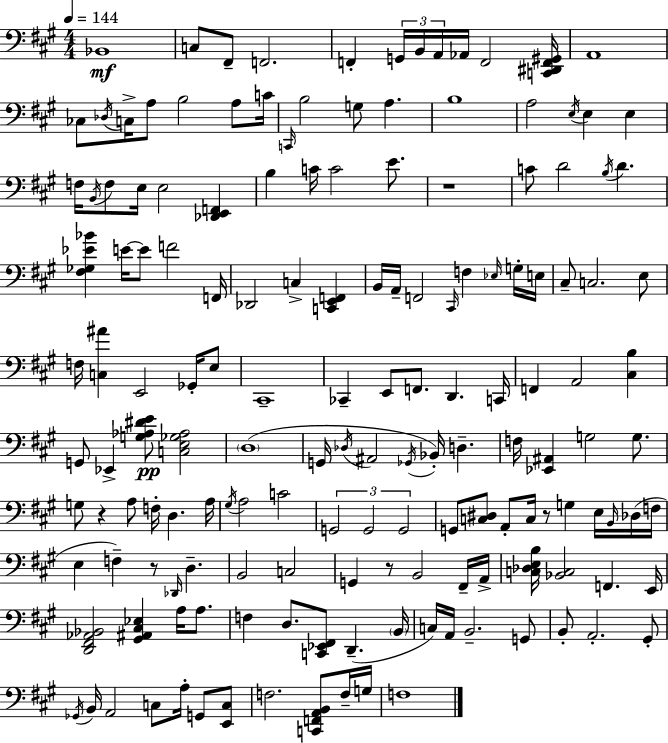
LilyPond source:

{
  \clef bass
  \numericTimeSignature
  \time 4/4
  \key a \major
  \tempo 4 = 144
  bes,1\mf | c8 fis,8-- f,2. | f,4-. \tuplet 3/2 { g,16 b,16 a,16 } aes,16 f,2 <c, dis, f, gis,>16 | a,1 | \break ces8 \acciaccatura { des16 } c16-> a8 b2 a8 c'16 | \grace { c,16 } b2 g8 a4. | b1 | a2 \acciaccatura { e16 } e4 e4 | \break f16 \acciaccatura { b,16 } f8 e16 e2 <des, e, f,>4 | b4 c'16 c'2 e'8. | r1 | c'8 d'2 \acciaccatura { b16 } d'4. | \break <fis ges ees' bes'>4 e'16~ e'8 f'2 f,16 | des,2 c4-> <c, e, f,>4 | b,16 a,16-- f,2 \grace { cis,16 } f4 \grace { ees16 } g16-. e16 | cis8-- c2. e8 | \break f16 <c ais'>4 e,2 ges,16-. e8 | cis,1-- | ces,4-- e,8 f,8. d,4. c,16 | f,4 a,2 <cis b>4 | \break g,8 ees,4-> <g aes dis' e'>8\pp <c e ges aes>2 | \parenthesize d1( | g,16 \acciaccatura { des16 } ais,2 \acciaccatura { ges,16 } bes,16-.) d4.-- | f16 <ees, ais,>4 g2 g8. | \break g8 r4 a8 f16-. d4. a16 | \acciaccatura { gis16 } a2 c'2 | \tuplet 3/2 { g,2 g,2 g,2 } | g,8 <c dis>8 a,8-. c16 r8 g4 e16 \grace { b,16 } des16( f16 | \break e4 f4--) r8 \grace { des,16 } d4.-- | b,2 c2 | g,4 r8 b,2 fis,16-- a,16-> | <c des e b>16 <bes, c>2 f,4. e,16 | \break <d, fis, aes, bes,>2 <gis, ais, cis ees>4 a16 a8. | f4 d8. <c, ees, fis,>8 d,4.--( \parenthesize b,16 | c16) a,16 b,2.-- g,8 | b,8-. a,2.-. gis,8-. | \break \acciaccatura { ges,16 } b,16 a,2 c8 a16-. g,8 <e, c>8 | f2. <c, f, a, b,>8 f16-- g16 | f1 | \bar "|."
}